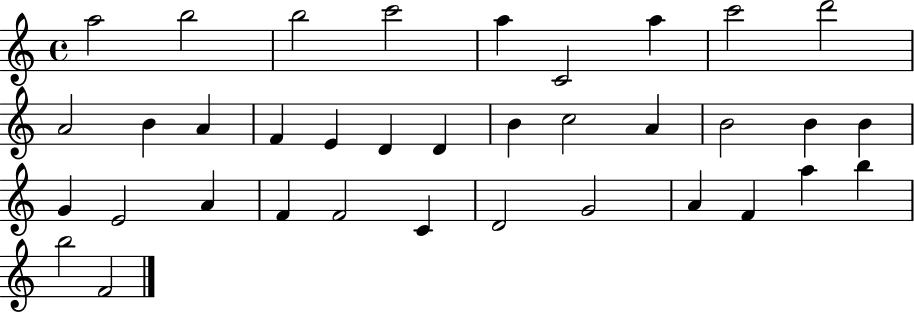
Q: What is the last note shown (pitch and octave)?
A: F4